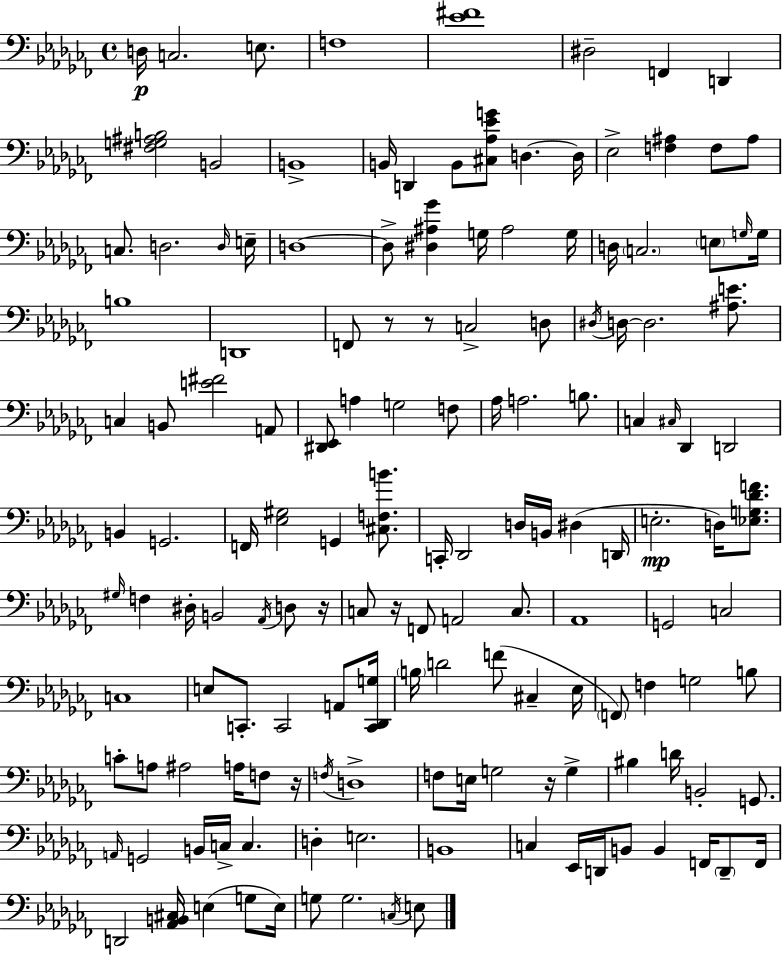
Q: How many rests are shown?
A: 6